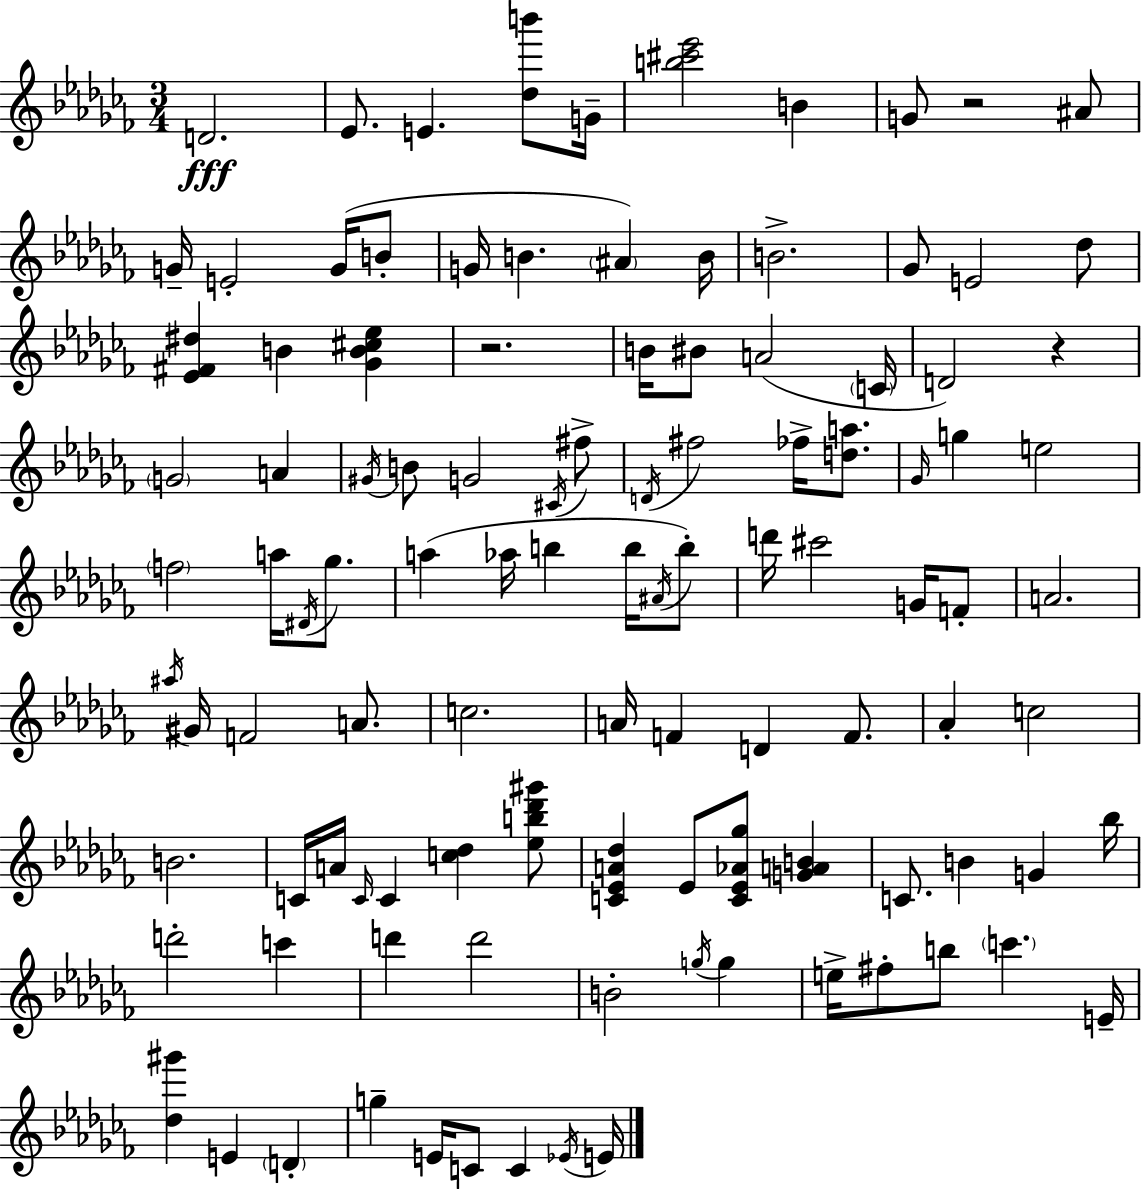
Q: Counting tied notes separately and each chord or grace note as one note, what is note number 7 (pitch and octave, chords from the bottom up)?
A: B4